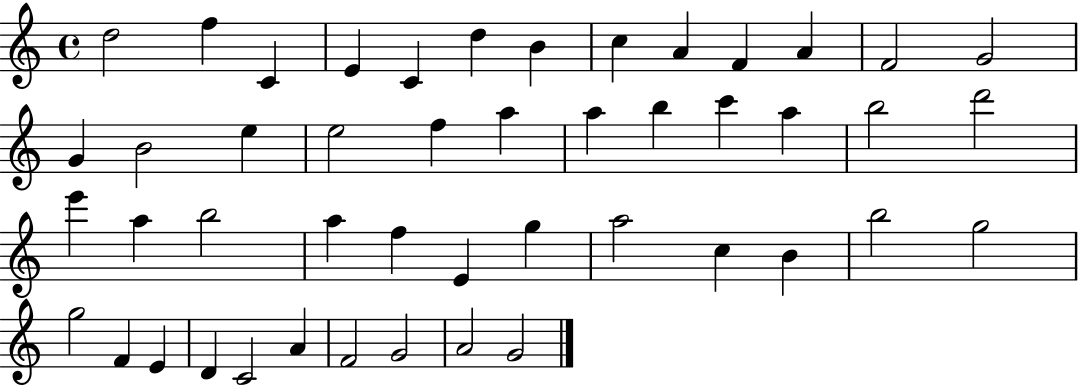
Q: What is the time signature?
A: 4/4